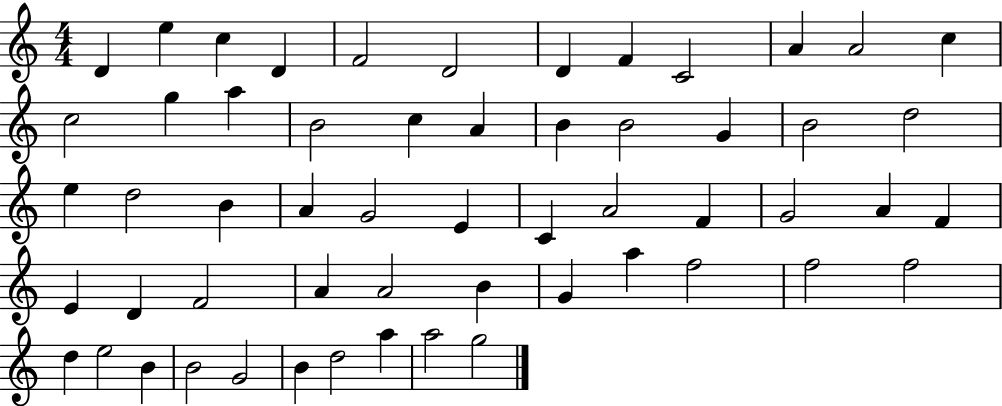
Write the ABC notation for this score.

X:1
T:
M:4/4
L:1/8
K:C
D2 e2 c2 D2 | F4 D4 | D2 F2 C4 | A2 A4 c2 |
c4 g2 a2 | B4 c2 A2 | B2 B4 G2 | B4 d4 |
e2 d4 B2 | A2 G4 E2 | C2 A4 F2 | G4 A2 F2 |
E2 D2 F4 | A2 A4 B2 | G2 a2 f4 | f4 f4 |
d2 e4 B2 | B4 G4 | B2 d4 a2 | a4 g4 |]